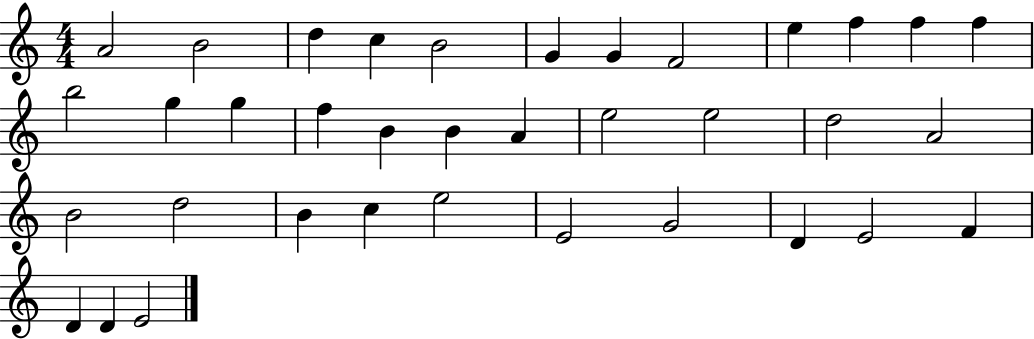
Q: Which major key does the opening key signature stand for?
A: C major